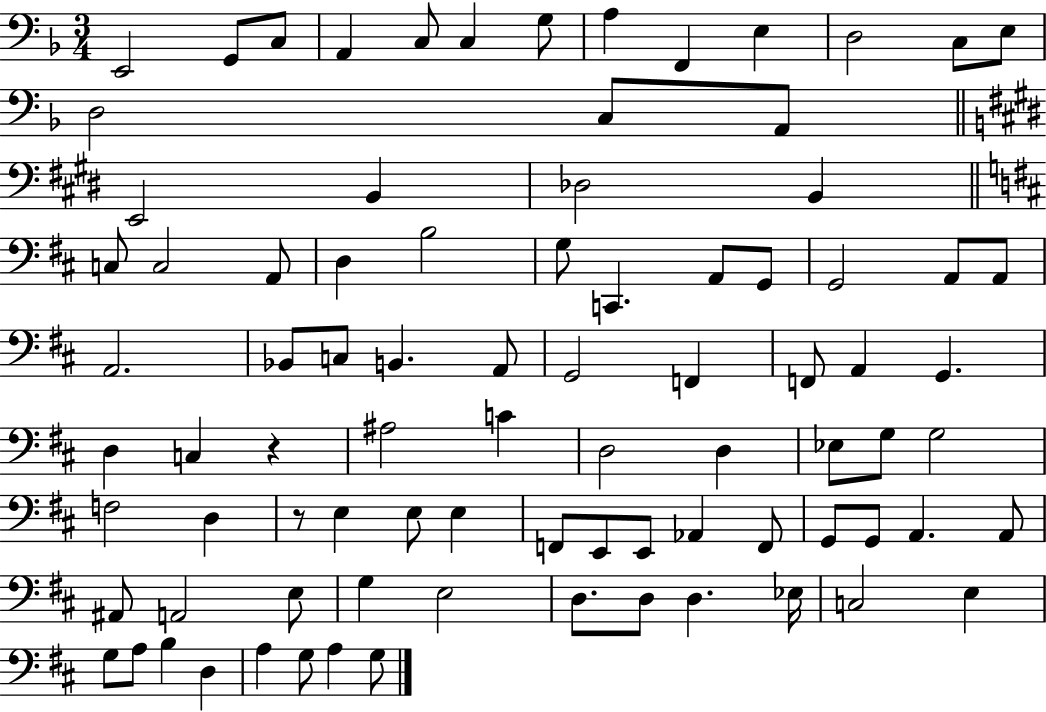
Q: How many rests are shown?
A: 2